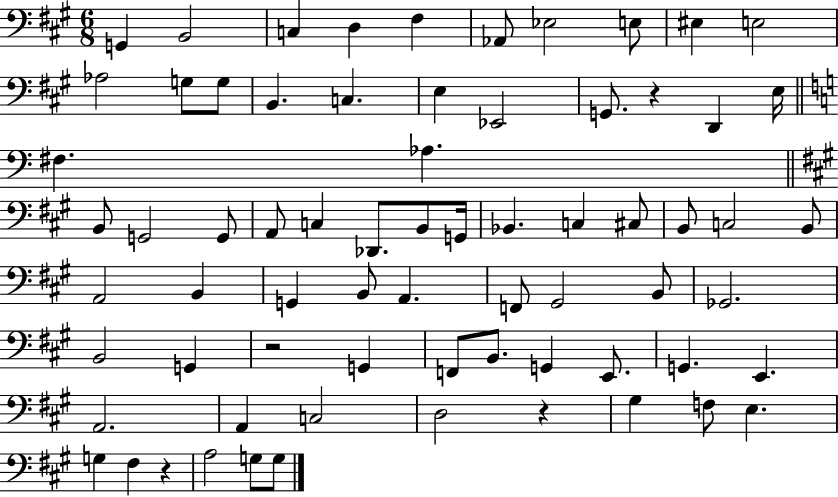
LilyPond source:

{
  \clef bass
  \numericTimeSignature
  \time 6/8
  \key a \major
  g,4 b,2 | c4 d4 fis4 | aes,8 ees2 e8 | eis4 e2 | \break aes2 g8 g8 | b,4. c4. | e4 ees,2 | g,8. r4 d,4 e16 | \break \bar "||" \break \key c \major fis4. aes4. | \bar "||" \break \key a \major b,8 g,2 g,8 | a,8 c4 des,8. b,8 g,16 | bes,4. c4 cis8 | b,8 c2 b,8 | \break a,2 b,4 | g,4 b,8 a,4. | f,8 gis,2 b,8 | ges,2. | \break b,2 g,4 | r2 g,4 | f,8 b,8. g,4 e,8. | g,4. e,4. | \break a,2. | a,4 c2 | d2 r4 | gis4 f8 e4. | \break g4 fis4 r4 | a2 g8 g8 | \bar "|."
}